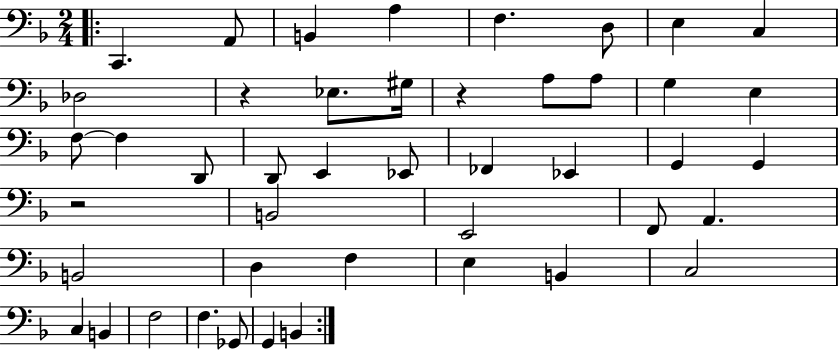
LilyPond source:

{
  \clef bass
  \numericTimeSignature
  \time 2/4
  \key f \major
  \repeat volta 2 { \bar ".|:" c,4. a,8 | b,4 a4 | f4. d8 | e4 c4 | \break des2 | r4 ees8. gis16 | r4 a8 a8 | g4 e4 | \break f8~ f4 d,8 | d,8 e,4 ees,8 | fes,4 ees,4 | g,4 g,4 | \break r2 | b,2 | e,2 | f,8 a,4. | \break b,2 | d4 f4 | e4 b,4 | c2 | \break c4 b,4 | f2 | f4. ges,8 | g,4 b,4 | \break }
}